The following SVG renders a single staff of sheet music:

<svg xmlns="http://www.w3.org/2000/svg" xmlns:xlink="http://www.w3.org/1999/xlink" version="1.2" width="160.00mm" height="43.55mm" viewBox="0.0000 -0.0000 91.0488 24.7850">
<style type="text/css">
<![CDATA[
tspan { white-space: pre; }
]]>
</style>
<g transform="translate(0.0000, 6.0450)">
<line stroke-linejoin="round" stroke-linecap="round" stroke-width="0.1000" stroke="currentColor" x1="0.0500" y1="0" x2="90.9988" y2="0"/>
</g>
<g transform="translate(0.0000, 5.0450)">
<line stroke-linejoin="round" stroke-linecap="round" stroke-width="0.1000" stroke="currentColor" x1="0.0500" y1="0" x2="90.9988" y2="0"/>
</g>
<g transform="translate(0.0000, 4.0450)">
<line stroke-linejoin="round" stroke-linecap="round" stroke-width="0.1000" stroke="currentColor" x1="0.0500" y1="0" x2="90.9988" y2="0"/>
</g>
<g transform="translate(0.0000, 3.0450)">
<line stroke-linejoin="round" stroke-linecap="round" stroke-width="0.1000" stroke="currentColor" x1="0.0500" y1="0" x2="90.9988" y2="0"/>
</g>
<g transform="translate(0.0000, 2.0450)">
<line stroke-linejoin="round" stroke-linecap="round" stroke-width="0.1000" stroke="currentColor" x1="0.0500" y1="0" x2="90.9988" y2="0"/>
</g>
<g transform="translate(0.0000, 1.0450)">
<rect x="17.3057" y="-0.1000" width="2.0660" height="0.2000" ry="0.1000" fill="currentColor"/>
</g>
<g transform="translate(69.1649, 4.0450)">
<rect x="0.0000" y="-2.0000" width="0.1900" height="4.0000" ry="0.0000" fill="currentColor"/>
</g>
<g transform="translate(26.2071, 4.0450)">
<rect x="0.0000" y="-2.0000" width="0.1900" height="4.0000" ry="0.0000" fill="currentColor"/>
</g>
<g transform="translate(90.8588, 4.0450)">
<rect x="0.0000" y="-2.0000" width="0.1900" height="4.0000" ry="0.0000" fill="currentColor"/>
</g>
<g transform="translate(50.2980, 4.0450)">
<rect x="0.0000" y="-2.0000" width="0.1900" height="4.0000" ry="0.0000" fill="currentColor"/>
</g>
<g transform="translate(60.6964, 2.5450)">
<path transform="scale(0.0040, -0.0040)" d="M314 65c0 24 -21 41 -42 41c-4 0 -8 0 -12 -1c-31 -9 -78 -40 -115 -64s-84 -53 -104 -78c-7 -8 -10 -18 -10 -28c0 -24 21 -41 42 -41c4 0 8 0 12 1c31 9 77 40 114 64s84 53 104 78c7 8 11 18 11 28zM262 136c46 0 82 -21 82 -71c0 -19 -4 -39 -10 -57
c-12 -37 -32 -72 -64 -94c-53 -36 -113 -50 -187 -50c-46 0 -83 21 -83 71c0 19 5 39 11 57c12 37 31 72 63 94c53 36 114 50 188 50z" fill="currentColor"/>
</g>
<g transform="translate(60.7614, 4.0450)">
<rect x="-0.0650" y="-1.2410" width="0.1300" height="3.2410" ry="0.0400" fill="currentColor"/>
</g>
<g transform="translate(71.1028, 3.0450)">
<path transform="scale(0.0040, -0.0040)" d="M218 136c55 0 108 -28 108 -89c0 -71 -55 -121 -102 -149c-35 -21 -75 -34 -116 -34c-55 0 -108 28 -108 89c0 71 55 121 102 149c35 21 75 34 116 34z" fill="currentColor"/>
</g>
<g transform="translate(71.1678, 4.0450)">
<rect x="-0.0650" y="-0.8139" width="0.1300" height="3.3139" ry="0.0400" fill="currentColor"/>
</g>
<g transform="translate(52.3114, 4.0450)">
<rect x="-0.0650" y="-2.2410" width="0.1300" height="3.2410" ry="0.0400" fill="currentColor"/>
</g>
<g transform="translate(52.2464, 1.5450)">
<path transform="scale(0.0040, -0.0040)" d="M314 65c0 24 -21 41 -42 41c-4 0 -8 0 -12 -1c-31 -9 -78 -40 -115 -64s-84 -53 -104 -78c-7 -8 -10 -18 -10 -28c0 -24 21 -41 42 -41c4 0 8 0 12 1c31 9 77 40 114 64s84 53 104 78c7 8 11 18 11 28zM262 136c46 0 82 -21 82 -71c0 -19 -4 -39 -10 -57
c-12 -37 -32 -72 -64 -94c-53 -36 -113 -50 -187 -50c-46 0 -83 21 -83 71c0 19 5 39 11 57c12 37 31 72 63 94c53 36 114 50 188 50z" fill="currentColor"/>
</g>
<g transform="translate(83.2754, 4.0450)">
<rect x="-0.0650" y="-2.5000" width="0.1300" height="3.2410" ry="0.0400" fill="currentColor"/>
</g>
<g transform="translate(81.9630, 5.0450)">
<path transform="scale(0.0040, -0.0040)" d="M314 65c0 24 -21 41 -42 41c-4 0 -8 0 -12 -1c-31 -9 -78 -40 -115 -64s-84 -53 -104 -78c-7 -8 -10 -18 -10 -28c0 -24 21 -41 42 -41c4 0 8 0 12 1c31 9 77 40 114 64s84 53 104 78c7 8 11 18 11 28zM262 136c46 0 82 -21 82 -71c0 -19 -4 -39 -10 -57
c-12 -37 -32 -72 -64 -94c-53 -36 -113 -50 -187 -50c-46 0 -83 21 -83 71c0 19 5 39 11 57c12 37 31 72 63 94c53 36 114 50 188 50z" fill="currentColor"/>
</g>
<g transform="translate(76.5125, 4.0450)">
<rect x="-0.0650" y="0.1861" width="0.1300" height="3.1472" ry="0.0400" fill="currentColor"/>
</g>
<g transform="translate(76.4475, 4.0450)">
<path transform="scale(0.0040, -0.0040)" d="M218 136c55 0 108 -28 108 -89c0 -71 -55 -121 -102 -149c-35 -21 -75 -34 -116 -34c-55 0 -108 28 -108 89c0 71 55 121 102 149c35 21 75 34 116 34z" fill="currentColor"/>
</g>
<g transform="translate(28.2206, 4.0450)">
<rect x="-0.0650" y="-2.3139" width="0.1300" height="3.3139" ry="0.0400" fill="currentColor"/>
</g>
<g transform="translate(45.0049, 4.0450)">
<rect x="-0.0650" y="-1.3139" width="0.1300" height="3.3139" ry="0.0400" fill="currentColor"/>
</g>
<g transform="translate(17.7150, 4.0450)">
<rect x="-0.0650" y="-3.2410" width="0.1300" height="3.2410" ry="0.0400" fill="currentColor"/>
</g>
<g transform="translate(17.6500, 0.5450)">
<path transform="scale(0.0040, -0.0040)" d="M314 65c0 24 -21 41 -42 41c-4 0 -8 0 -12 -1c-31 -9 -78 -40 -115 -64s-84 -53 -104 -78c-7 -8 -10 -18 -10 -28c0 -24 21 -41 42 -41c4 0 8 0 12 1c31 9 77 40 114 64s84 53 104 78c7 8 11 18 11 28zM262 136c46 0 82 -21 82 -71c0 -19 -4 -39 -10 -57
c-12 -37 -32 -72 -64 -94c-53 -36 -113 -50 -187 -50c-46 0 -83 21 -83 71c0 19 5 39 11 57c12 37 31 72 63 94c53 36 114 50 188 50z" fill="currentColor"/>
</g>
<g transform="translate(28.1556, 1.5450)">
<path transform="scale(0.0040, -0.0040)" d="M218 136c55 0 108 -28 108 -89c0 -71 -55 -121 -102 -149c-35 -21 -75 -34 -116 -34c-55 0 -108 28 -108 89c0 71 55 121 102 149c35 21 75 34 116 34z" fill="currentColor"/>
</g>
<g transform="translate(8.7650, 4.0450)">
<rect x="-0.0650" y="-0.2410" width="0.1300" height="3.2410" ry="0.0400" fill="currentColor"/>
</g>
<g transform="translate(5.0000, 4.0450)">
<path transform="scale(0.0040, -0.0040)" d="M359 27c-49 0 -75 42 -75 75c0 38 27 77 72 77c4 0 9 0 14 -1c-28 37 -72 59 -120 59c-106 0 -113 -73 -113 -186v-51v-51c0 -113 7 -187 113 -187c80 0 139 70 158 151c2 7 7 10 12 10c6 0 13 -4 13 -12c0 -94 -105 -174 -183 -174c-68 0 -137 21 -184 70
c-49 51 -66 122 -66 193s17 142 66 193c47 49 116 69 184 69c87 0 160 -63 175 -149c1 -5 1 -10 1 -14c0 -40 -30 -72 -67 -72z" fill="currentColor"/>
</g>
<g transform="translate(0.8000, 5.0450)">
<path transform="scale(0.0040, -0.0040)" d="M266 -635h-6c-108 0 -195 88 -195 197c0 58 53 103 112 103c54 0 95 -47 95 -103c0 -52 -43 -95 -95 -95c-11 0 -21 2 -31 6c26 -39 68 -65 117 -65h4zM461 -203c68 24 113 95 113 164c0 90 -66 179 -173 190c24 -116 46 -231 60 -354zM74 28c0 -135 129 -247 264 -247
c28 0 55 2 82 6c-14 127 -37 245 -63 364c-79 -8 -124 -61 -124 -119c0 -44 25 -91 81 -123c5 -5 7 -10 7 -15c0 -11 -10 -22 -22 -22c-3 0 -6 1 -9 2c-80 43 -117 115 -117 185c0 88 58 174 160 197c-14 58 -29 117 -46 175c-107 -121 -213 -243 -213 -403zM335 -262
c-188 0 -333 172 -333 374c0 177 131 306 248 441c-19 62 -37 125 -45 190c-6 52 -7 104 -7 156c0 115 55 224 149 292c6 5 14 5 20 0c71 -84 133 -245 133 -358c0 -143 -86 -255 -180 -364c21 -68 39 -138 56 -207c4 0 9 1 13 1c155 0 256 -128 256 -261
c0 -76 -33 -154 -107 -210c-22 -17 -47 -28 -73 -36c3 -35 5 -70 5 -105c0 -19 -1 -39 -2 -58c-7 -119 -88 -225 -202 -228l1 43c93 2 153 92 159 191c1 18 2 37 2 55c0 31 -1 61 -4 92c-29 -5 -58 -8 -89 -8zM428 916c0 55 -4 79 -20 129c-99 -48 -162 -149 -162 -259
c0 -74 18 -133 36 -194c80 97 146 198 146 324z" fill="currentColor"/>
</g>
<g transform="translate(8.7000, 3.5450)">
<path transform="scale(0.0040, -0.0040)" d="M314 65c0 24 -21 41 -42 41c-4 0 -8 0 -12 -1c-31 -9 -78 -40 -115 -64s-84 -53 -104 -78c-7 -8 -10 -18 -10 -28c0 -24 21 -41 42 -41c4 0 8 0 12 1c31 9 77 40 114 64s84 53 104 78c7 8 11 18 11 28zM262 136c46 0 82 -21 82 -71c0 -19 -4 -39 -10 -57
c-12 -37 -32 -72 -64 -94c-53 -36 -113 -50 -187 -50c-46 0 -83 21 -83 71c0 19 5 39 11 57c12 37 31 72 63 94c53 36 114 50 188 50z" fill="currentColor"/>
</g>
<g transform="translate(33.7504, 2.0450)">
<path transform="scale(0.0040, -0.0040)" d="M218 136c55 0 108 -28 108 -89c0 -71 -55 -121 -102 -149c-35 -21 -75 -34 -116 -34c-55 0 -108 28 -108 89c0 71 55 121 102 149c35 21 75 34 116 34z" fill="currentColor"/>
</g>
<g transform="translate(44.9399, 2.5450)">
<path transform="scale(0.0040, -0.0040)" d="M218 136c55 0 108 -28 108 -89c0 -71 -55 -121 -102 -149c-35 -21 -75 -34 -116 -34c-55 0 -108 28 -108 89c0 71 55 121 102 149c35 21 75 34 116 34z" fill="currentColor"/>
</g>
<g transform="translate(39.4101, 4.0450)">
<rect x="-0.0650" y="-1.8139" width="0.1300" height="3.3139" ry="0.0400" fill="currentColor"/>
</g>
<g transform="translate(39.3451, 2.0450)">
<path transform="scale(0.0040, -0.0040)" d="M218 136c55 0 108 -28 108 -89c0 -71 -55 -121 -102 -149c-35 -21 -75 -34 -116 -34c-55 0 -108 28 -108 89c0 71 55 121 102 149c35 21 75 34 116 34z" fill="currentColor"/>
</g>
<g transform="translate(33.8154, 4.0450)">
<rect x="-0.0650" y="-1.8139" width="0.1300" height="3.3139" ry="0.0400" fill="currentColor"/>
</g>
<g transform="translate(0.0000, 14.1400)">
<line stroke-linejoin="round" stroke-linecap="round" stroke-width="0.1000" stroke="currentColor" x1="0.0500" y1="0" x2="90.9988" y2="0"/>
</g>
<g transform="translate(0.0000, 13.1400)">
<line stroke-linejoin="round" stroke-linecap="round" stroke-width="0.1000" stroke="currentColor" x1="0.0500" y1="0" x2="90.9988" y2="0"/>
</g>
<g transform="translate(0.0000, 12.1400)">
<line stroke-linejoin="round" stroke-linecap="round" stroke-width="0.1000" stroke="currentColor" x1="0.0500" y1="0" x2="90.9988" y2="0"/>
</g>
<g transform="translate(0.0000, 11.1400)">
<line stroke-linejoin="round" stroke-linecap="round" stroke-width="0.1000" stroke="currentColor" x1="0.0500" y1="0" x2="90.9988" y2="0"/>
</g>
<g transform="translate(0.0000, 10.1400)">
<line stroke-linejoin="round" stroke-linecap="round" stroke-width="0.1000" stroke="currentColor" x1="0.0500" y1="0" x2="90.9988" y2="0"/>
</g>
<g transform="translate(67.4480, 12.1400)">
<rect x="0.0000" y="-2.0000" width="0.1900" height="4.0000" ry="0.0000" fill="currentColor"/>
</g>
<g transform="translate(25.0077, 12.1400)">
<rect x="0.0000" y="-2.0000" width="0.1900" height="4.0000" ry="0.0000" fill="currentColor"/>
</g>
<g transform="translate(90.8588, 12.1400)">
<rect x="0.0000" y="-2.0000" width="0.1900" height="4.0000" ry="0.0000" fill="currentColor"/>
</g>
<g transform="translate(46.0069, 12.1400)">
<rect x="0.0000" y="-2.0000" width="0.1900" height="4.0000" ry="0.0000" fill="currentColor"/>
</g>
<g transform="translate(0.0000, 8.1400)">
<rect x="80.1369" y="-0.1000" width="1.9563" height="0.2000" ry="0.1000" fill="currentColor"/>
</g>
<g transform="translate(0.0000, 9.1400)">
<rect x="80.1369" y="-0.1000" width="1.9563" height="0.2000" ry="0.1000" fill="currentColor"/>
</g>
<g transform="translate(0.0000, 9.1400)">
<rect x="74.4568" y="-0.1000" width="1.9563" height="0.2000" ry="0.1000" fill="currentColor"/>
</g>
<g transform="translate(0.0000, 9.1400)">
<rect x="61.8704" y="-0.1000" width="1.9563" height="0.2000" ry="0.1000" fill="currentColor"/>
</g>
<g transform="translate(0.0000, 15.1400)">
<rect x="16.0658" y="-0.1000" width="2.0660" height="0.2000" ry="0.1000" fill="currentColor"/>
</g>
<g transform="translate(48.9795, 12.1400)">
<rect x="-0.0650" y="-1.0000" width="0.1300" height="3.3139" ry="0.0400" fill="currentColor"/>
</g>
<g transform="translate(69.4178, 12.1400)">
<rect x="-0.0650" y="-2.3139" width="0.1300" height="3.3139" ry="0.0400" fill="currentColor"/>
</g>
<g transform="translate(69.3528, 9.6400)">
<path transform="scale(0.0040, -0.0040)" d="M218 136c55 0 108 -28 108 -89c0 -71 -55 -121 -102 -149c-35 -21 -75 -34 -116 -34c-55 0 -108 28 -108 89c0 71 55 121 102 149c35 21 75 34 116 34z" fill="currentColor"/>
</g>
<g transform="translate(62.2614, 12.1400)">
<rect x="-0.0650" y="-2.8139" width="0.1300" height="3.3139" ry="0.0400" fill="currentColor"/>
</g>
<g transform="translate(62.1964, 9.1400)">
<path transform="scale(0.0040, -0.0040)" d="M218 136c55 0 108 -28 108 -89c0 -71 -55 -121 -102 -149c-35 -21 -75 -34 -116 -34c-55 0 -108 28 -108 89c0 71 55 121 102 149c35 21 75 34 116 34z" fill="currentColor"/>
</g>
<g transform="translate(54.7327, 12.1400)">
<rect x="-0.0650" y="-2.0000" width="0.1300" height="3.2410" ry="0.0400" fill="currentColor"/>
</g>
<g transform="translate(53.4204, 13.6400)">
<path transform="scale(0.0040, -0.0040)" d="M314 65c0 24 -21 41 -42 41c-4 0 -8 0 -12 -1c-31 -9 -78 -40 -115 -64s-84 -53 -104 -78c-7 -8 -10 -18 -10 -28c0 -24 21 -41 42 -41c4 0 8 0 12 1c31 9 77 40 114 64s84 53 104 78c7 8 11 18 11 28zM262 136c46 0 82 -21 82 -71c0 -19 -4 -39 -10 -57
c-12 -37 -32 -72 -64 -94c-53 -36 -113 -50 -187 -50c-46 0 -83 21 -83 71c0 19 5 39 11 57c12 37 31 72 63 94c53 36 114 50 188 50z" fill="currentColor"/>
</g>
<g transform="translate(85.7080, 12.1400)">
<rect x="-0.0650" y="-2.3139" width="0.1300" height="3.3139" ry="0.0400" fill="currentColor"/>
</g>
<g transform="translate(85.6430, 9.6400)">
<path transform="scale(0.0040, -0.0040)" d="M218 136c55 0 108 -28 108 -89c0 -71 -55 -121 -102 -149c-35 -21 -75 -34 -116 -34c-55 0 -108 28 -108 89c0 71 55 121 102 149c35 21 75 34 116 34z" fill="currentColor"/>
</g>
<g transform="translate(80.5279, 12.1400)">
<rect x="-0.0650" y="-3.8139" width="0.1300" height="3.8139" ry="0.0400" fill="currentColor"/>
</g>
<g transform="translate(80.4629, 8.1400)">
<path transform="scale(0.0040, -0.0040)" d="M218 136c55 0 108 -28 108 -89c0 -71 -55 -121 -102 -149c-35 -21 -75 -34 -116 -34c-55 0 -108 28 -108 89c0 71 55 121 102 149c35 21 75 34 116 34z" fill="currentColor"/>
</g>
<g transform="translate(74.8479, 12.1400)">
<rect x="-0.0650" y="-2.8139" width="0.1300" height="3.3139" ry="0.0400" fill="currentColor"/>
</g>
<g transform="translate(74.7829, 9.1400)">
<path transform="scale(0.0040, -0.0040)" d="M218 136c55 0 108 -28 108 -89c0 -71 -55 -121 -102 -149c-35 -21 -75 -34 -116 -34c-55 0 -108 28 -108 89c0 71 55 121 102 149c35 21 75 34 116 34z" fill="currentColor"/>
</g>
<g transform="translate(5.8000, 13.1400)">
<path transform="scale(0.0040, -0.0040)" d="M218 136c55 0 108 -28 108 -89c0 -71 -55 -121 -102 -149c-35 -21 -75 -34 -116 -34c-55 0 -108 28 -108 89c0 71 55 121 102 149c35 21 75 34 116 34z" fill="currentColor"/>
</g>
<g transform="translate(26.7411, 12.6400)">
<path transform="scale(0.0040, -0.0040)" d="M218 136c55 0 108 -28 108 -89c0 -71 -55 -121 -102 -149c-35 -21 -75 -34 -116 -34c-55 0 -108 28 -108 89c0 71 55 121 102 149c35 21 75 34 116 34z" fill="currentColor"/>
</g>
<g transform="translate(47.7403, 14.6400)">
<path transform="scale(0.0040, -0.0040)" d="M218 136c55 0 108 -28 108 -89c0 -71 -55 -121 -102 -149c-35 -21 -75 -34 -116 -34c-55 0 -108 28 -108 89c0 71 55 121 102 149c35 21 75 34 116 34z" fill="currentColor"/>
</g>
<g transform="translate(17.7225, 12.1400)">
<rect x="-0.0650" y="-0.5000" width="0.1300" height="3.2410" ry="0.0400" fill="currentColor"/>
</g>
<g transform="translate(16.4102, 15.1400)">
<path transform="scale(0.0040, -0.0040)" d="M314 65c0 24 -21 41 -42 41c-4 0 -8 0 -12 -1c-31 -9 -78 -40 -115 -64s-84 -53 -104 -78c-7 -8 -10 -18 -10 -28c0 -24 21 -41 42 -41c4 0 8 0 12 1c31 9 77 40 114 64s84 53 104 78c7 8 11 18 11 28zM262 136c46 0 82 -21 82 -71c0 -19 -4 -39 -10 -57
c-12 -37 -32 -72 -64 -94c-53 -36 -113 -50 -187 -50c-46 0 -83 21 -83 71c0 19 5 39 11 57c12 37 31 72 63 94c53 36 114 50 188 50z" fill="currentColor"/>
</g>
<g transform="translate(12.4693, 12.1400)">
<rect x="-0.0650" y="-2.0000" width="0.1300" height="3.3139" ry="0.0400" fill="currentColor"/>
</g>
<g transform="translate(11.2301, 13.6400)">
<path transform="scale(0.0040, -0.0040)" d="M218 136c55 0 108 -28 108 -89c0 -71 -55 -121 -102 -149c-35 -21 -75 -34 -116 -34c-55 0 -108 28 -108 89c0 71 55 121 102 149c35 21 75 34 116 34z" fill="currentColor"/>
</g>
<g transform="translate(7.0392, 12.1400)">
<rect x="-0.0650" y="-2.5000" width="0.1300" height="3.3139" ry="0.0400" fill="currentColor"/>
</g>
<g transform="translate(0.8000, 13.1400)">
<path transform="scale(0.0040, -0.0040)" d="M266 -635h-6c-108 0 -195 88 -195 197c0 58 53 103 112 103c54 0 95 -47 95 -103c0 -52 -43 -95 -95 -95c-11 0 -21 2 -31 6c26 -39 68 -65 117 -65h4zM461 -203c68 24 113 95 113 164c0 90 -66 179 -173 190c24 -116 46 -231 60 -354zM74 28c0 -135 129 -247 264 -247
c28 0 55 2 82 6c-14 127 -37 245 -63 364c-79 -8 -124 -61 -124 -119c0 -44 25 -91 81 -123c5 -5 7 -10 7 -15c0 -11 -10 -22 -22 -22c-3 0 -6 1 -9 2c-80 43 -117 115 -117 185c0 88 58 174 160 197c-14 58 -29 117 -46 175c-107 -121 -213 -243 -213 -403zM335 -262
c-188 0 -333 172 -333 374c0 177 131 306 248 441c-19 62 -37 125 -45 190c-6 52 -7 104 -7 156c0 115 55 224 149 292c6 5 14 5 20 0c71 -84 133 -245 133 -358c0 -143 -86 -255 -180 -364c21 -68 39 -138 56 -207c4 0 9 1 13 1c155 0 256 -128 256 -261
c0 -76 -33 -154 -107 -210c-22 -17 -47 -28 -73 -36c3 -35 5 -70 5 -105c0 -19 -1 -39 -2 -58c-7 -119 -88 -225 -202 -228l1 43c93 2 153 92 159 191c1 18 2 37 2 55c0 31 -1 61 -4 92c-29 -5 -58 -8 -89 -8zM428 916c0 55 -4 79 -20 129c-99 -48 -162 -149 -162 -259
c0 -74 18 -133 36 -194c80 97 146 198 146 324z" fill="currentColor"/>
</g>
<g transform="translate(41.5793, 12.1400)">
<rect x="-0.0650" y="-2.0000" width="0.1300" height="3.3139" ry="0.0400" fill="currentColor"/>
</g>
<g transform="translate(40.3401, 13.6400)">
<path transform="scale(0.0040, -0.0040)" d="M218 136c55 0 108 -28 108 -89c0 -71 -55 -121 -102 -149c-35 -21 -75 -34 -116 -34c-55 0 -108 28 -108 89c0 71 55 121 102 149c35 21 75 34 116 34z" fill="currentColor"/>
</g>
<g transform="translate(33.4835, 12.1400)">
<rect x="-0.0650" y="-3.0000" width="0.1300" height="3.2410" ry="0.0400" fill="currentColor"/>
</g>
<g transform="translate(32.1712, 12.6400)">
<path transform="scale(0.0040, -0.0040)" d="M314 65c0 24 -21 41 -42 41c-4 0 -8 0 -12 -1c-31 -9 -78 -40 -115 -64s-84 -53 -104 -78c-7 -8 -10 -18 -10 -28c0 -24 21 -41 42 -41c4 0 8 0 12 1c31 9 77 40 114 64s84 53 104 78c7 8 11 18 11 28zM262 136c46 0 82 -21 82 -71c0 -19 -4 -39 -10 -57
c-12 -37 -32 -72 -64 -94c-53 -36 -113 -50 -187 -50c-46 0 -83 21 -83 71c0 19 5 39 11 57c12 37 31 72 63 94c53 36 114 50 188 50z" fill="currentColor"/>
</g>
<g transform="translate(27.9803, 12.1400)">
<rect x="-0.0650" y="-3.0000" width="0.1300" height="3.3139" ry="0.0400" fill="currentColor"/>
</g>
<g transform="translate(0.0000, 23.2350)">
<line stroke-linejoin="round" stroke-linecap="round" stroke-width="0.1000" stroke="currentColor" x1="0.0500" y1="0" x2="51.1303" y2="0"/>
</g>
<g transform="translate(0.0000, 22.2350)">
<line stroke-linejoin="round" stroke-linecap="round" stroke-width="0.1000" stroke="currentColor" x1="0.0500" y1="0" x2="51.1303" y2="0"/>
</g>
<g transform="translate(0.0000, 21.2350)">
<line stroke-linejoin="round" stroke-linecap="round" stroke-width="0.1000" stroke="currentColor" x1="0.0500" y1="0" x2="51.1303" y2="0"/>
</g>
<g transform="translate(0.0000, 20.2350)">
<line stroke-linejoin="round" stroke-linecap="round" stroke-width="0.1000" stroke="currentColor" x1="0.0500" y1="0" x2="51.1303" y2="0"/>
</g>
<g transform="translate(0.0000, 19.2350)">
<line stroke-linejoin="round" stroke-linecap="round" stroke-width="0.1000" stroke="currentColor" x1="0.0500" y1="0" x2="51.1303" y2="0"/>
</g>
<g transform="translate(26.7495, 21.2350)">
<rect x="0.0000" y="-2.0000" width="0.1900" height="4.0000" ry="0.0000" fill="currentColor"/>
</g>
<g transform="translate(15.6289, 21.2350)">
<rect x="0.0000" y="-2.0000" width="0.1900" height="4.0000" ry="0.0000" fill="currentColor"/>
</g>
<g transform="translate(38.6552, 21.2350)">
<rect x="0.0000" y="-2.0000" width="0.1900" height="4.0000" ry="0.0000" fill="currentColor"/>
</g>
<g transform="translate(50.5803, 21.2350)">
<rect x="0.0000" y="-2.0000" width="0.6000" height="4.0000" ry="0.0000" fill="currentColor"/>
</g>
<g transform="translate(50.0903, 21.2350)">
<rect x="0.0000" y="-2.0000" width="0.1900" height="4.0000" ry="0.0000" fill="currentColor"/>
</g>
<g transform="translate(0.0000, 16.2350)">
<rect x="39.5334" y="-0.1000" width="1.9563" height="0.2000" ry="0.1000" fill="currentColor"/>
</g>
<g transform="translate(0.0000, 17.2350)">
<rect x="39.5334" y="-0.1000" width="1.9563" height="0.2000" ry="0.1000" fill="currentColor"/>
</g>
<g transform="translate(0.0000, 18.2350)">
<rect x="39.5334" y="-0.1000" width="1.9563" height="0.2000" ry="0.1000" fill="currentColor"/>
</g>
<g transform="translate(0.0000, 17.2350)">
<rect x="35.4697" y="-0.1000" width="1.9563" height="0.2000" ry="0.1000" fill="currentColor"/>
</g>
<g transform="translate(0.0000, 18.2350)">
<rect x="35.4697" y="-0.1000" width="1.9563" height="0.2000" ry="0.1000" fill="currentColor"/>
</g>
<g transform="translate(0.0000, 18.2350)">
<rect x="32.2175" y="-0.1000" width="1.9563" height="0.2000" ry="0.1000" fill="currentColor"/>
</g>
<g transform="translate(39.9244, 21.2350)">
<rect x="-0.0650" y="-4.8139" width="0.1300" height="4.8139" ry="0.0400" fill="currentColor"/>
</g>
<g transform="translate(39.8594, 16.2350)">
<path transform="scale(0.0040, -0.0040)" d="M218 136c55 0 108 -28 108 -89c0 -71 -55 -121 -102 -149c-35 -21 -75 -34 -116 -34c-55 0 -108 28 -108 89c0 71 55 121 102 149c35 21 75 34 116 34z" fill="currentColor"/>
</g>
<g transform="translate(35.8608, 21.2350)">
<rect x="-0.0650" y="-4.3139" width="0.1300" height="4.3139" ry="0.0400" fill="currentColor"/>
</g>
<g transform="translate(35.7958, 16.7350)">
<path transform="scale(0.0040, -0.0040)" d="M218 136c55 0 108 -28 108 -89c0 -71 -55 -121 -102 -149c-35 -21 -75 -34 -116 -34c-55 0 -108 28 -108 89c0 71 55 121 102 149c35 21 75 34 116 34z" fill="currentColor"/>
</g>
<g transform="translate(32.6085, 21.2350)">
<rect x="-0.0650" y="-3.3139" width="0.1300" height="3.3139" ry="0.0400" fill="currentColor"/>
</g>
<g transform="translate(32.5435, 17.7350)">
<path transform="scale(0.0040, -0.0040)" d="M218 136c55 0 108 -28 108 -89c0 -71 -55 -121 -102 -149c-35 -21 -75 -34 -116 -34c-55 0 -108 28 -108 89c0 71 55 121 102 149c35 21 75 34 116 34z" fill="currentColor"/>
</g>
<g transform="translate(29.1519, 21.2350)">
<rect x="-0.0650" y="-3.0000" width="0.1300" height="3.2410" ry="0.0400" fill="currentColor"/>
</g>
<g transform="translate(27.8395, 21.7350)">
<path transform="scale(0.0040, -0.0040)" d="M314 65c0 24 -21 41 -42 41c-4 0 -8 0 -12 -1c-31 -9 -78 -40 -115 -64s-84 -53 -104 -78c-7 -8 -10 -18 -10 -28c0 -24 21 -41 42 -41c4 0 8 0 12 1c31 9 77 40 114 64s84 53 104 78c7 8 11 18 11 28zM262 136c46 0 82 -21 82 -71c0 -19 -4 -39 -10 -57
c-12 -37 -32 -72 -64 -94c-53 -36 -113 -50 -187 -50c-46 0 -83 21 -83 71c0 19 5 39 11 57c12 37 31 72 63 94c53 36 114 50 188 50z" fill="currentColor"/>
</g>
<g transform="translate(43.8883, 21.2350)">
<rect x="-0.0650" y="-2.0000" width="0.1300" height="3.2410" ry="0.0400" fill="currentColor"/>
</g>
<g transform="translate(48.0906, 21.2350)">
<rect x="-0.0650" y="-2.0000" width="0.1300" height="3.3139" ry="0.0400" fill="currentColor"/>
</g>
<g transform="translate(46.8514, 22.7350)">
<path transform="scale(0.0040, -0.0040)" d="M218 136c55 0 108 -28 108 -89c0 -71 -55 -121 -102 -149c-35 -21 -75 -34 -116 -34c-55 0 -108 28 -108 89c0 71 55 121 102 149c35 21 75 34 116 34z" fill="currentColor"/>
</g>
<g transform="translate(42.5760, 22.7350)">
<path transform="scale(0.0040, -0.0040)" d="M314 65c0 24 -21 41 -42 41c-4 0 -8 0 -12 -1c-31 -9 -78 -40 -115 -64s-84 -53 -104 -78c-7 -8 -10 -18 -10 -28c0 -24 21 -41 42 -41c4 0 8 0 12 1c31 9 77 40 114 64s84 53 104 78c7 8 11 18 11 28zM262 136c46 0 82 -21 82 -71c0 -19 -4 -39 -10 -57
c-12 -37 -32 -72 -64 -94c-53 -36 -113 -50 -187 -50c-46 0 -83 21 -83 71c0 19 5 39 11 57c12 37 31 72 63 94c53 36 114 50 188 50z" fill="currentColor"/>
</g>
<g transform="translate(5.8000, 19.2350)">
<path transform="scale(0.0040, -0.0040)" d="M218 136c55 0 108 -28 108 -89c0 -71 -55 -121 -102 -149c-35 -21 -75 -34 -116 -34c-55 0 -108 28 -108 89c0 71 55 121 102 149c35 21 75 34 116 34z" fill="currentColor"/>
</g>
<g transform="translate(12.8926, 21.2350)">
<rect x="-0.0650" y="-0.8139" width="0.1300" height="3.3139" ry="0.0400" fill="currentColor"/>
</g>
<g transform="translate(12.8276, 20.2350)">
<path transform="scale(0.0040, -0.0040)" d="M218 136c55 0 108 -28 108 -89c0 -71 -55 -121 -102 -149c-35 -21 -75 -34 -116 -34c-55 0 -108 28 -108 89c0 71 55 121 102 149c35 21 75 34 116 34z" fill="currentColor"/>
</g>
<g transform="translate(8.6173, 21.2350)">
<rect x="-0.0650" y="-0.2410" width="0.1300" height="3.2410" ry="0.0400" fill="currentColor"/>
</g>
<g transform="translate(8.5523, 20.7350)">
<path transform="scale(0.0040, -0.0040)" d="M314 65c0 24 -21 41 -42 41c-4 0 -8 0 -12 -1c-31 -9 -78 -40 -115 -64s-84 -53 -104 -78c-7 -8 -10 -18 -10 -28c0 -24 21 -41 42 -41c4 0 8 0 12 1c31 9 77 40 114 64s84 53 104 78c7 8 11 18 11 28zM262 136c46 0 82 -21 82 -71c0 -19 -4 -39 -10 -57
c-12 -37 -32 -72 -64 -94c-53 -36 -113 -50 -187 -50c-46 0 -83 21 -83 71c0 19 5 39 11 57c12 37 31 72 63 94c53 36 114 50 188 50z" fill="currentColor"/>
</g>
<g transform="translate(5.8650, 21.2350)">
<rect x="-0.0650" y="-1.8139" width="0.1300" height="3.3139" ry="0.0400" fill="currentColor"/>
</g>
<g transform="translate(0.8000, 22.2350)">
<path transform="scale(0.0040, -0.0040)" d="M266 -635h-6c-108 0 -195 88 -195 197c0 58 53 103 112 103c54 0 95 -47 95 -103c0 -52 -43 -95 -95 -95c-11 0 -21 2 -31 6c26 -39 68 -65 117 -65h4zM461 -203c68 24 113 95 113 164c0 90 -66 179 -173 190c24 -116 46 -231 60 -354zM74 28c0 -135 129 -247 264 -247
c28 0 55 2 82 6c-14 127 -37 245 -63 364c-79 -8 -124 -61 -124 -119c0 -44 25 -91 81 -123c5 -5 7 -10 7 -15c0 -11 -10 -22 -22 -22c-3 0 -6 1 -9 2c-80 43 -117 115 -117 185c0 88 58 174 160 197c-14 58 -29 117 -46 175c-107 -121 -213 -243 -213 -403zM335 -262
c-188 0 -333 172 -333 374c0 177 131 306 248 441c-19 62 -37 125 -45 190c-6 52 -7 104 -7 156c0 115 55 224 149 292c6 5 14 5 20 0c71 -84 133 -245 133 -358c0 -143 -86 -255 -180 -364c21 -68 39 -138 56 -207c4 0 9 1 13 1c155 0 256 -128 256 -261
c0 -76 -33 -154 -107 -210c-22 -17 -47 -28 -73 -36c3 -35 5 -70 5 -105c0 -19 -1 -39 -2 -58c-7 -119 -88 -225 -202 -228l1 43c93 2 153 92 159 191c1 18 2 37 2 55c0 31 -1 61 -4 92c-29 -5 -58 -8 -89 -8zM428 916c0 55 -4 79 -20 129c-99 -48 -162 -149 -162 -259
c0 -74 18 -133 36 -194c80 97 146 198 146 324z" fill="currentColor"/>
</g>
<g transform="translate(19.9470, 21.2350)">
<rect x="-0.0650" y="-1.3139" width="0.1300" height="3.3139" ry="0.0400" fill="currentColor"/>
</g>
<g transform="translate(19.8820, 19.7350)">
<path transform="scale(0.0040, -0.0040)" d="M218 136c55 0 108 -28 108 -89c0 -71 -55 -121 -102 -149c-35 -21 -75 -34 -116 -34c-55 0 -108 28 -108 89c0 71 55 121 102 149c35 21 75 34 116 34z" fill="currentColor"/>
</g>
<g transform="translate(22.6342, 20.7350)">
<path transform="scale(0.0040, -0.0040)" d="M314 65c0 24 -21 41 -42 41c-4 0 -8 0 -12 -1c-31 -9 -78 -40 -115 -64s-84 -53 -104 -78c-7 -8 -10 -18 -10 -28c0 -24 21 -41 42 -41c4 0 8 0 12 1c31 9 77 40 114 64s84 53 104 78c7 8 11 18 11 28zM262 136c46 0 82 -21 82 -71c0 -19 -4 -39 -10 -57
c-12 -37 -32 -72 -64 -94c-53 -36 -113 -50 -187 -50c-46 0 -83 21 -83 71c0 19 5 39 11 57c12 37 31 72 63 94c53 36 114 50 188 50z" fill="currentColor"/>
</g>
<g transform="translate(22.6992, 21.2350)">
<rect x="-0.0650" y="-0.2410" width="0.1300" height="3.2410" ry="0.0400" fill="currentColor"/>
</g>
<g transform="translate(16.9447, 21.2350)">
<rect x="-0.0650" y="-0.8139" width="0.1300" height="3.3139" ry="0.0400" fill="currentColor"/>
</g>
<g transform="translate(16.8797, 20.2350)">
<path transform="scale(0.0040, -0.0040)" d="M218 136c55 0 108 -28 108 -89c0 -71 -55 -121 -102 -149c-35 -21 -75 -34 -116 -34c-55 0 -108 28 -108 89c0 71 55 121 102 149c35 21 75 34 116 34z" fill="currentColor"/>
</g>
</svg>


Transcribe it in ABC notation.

X:1
T:
M:C
L:1/8
K:C
c4 b4 | g2 f2 f2 e2 | g4 e4 | d2 B2 G4 |
G2 F2 C4 | A2 A4 F2 | D2 F4 a2 | g2 a2 c'2 g2 |
f2 c4 d2 | d2 e2 c4 | A4 b2 d'2 | e'2 F4 F2 |]